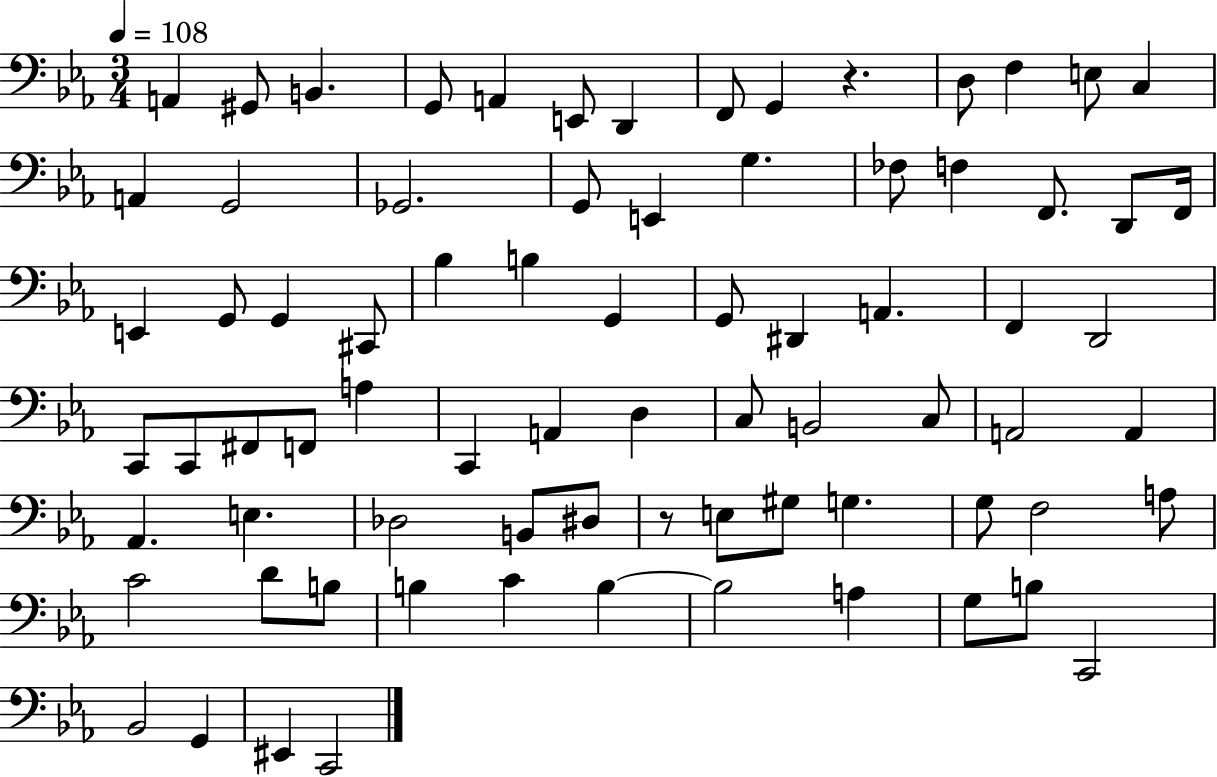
A2/q G#2/e B2/q. G2/e A2/q E2/e D2/q F2/e G2/q R/q. D3/e F3/q E3/e C3/q A2/q G2/h Gb2/h. G2/e E2/q G3/q. Fb3/e F3/q F2/e. D2/e F2/s E2/q G2/e G2/q C#2/e Bb3/q B3/q G2/q G2/e D#2/q A2/q. F2/q D2/h C2/e C2/e F#2/e F2/e A3/q C2/q A2/q D3/q C3/e B2/h C3/e A2/h A2/q Ab2/q. E3/q. Db3/h B2/e D#3/e R/e E3/e G#3/e G3/q. G3/e F3/h A3/e C4/h D4/e B3/e B3/q C4/q B3/q B3/h A3/q G3/e B3/e C2/h Bb2/h G2/q E#2/q C2/h